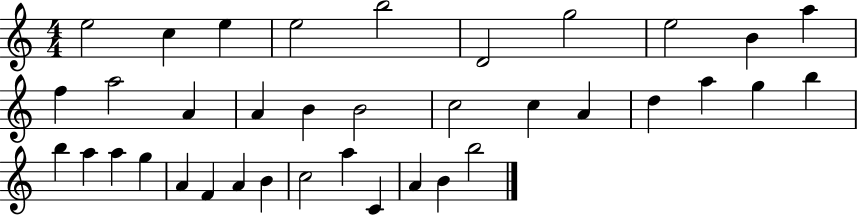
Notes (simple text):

E5/h C5/q E5/q E5/h B5/h D4/h G5/h E5/h B4/q A5/q F5/q A5/h A4/q A4/q B4/q B4/h C5/h C5/q A4/q D5/q A5/q G5/q B5/q B5/q A5/q A5/q G5/q A4/q F4/q A4/q B4/q C5/h A5/q C4/q A4/q B4/q B5/h